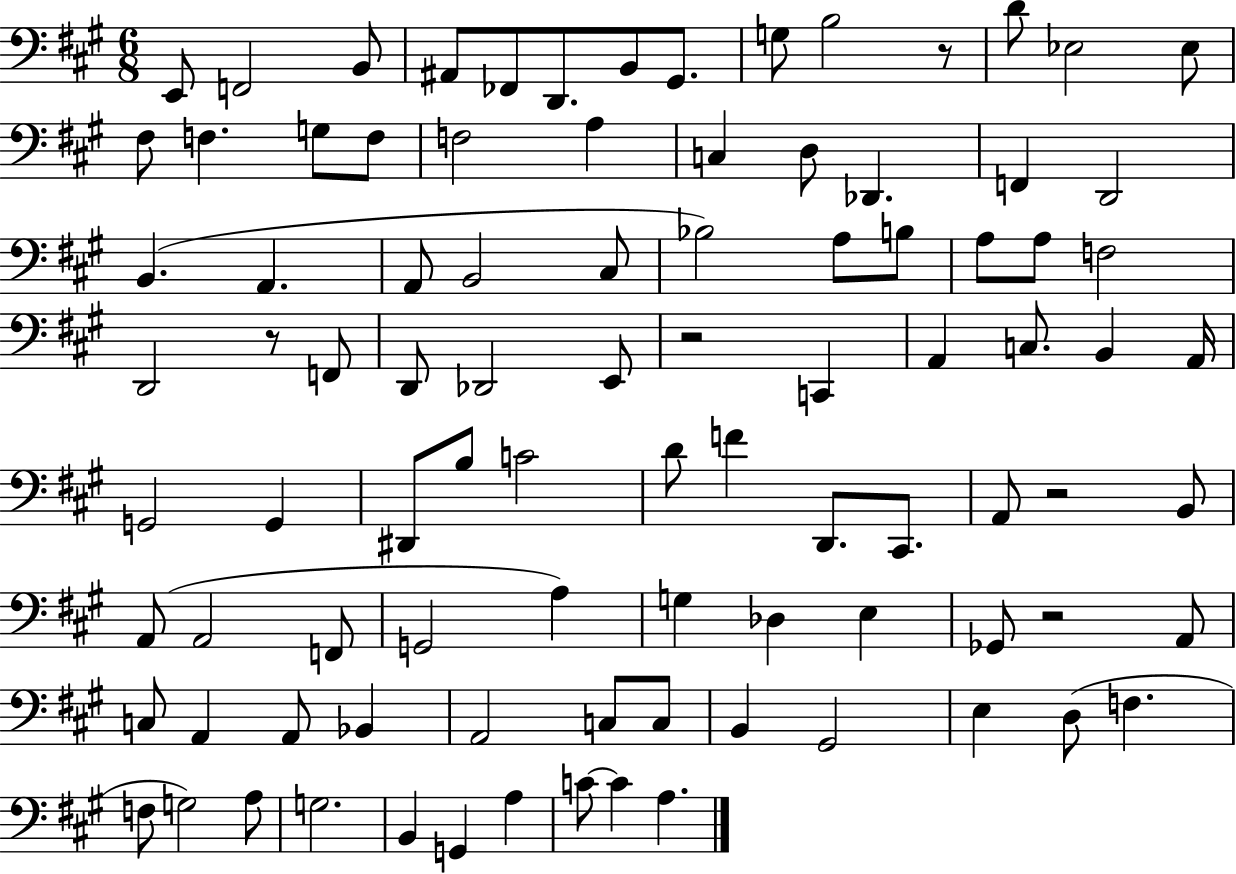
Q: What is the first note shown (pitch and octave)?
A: E2